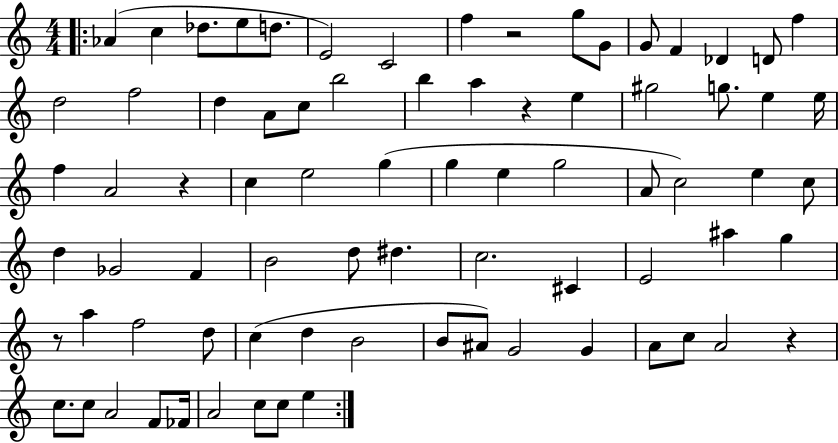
{
  \clef treble
  \numericTimeSignature
  \time 4/4
  \key c \major
  \repeat volta 2 { \bar ".|:" aes'4( c''4 des''8. e''8 d''8. | e'2) c'2 | f''4 r2 g''8 g'8 | g'8 f'4 des'4 d'8 f''4 | \break d''2 f''2 | d''4 a'8 c''8 b''2 | b''4 a''4 r4 e''4 | gis''2 g''8. e''4 e''16 | \break f''4 a'2 r4 | c''4 e''2 g''4( | g''4 e''4 g''2 | a'8 c''2) e''4 c''8 | \break d''4 ges'2 f'4 | b'2 d''8 dis''4. | c''2. cis'4 | e'2 ais''4 g''4 | \break r8 a''4 f''2 d''8 | c''4( d''4 b'2 | b'8 ais'8) g'2 g'4 | a'8 c''8 a'2 r4 | \break c''8. c''8 a'2 f'8 fes'16 | a'2 c''8 c''8 e''4 | }
}